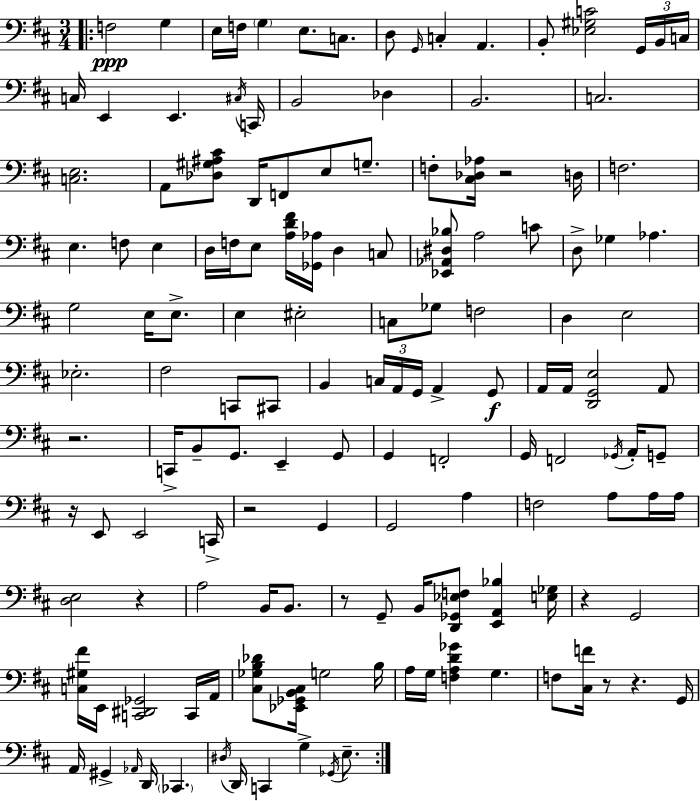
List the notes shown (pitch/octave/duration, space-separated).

F3/h G3/q E3/s F3/s G3/q E3/e. C3/e. D3/e {G2/s} C3/q A2/q. B2/e [Eb3,G#3,C4]/h 3(G2/s B2/s C3/s) C3/s E2/q E2/q. {C#3/s} C2/s B2/h Db3/q B2/h. C3/h. [C3,E3]/h. A2/e [Db3,G#3,A#3,C#4]/e D2/s F2/e E3/e G3/e. F3/e [C#3,Db3,Ab3]/s R/h D3/s F3/h. E3/q. F3/e E3/q D3/s F3/s E3/e [A3,D4,F#4]/s [Gb2,Ab3]/s D3/q C3/e [Eb2,Ab2,D#3,Bb3]/e A3/h C4/e D3/e Gb3/q Ab3/q. G3/h E3/s E3/e. E3/q E#3/h C3/e Gb3/e F3/h D3/q E3/h Eb3/h. F#3/h C2/e C#2/e B2/q 3(C3/s A2/s G2/s) A2/q G2/e A2/s A2/s [D2,G2,E3]/h A2/e R/h. C2/s B2/e G2/e. E2/q G2/e G2/q F2/h G2/s F2/h {Gb2/s} A2/s G2/e R/s E2/e E2/h C2/s R/h G2/q G2/h A3/q F3/h A3/e A3/s A3/s [D3,E3]/h R/q A3/h B2/s B2/e. R/e G2/e B2/s [D2,Gb2,Eb3,F3]/e [E2,A2,Bb3]/q [E3,Gb3]/s R/q G2/h [C3,G#3,F#4]/s E2/s [C2,D#2,Gb2]/h C2/s A2/s [C#3,Gb3,B3,Db4]/e [Eb2,Gb2,B2,C#3]/s G3/h B3/s A3/s G3/s [F3,A3,D4,Gb4]/q G3/q. F3/e [C#3,F4]/s R/e R/q. G2/s A2/s G#2/q {Ab2/s} D2/s Cb2/q. {D#3/s} D2/s C2/q G3/q {Gb2/s} E3/e.